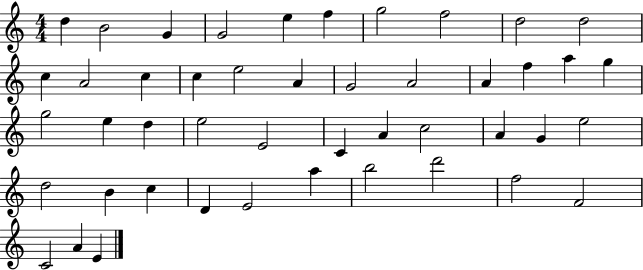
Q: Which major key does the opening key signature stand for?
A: C major